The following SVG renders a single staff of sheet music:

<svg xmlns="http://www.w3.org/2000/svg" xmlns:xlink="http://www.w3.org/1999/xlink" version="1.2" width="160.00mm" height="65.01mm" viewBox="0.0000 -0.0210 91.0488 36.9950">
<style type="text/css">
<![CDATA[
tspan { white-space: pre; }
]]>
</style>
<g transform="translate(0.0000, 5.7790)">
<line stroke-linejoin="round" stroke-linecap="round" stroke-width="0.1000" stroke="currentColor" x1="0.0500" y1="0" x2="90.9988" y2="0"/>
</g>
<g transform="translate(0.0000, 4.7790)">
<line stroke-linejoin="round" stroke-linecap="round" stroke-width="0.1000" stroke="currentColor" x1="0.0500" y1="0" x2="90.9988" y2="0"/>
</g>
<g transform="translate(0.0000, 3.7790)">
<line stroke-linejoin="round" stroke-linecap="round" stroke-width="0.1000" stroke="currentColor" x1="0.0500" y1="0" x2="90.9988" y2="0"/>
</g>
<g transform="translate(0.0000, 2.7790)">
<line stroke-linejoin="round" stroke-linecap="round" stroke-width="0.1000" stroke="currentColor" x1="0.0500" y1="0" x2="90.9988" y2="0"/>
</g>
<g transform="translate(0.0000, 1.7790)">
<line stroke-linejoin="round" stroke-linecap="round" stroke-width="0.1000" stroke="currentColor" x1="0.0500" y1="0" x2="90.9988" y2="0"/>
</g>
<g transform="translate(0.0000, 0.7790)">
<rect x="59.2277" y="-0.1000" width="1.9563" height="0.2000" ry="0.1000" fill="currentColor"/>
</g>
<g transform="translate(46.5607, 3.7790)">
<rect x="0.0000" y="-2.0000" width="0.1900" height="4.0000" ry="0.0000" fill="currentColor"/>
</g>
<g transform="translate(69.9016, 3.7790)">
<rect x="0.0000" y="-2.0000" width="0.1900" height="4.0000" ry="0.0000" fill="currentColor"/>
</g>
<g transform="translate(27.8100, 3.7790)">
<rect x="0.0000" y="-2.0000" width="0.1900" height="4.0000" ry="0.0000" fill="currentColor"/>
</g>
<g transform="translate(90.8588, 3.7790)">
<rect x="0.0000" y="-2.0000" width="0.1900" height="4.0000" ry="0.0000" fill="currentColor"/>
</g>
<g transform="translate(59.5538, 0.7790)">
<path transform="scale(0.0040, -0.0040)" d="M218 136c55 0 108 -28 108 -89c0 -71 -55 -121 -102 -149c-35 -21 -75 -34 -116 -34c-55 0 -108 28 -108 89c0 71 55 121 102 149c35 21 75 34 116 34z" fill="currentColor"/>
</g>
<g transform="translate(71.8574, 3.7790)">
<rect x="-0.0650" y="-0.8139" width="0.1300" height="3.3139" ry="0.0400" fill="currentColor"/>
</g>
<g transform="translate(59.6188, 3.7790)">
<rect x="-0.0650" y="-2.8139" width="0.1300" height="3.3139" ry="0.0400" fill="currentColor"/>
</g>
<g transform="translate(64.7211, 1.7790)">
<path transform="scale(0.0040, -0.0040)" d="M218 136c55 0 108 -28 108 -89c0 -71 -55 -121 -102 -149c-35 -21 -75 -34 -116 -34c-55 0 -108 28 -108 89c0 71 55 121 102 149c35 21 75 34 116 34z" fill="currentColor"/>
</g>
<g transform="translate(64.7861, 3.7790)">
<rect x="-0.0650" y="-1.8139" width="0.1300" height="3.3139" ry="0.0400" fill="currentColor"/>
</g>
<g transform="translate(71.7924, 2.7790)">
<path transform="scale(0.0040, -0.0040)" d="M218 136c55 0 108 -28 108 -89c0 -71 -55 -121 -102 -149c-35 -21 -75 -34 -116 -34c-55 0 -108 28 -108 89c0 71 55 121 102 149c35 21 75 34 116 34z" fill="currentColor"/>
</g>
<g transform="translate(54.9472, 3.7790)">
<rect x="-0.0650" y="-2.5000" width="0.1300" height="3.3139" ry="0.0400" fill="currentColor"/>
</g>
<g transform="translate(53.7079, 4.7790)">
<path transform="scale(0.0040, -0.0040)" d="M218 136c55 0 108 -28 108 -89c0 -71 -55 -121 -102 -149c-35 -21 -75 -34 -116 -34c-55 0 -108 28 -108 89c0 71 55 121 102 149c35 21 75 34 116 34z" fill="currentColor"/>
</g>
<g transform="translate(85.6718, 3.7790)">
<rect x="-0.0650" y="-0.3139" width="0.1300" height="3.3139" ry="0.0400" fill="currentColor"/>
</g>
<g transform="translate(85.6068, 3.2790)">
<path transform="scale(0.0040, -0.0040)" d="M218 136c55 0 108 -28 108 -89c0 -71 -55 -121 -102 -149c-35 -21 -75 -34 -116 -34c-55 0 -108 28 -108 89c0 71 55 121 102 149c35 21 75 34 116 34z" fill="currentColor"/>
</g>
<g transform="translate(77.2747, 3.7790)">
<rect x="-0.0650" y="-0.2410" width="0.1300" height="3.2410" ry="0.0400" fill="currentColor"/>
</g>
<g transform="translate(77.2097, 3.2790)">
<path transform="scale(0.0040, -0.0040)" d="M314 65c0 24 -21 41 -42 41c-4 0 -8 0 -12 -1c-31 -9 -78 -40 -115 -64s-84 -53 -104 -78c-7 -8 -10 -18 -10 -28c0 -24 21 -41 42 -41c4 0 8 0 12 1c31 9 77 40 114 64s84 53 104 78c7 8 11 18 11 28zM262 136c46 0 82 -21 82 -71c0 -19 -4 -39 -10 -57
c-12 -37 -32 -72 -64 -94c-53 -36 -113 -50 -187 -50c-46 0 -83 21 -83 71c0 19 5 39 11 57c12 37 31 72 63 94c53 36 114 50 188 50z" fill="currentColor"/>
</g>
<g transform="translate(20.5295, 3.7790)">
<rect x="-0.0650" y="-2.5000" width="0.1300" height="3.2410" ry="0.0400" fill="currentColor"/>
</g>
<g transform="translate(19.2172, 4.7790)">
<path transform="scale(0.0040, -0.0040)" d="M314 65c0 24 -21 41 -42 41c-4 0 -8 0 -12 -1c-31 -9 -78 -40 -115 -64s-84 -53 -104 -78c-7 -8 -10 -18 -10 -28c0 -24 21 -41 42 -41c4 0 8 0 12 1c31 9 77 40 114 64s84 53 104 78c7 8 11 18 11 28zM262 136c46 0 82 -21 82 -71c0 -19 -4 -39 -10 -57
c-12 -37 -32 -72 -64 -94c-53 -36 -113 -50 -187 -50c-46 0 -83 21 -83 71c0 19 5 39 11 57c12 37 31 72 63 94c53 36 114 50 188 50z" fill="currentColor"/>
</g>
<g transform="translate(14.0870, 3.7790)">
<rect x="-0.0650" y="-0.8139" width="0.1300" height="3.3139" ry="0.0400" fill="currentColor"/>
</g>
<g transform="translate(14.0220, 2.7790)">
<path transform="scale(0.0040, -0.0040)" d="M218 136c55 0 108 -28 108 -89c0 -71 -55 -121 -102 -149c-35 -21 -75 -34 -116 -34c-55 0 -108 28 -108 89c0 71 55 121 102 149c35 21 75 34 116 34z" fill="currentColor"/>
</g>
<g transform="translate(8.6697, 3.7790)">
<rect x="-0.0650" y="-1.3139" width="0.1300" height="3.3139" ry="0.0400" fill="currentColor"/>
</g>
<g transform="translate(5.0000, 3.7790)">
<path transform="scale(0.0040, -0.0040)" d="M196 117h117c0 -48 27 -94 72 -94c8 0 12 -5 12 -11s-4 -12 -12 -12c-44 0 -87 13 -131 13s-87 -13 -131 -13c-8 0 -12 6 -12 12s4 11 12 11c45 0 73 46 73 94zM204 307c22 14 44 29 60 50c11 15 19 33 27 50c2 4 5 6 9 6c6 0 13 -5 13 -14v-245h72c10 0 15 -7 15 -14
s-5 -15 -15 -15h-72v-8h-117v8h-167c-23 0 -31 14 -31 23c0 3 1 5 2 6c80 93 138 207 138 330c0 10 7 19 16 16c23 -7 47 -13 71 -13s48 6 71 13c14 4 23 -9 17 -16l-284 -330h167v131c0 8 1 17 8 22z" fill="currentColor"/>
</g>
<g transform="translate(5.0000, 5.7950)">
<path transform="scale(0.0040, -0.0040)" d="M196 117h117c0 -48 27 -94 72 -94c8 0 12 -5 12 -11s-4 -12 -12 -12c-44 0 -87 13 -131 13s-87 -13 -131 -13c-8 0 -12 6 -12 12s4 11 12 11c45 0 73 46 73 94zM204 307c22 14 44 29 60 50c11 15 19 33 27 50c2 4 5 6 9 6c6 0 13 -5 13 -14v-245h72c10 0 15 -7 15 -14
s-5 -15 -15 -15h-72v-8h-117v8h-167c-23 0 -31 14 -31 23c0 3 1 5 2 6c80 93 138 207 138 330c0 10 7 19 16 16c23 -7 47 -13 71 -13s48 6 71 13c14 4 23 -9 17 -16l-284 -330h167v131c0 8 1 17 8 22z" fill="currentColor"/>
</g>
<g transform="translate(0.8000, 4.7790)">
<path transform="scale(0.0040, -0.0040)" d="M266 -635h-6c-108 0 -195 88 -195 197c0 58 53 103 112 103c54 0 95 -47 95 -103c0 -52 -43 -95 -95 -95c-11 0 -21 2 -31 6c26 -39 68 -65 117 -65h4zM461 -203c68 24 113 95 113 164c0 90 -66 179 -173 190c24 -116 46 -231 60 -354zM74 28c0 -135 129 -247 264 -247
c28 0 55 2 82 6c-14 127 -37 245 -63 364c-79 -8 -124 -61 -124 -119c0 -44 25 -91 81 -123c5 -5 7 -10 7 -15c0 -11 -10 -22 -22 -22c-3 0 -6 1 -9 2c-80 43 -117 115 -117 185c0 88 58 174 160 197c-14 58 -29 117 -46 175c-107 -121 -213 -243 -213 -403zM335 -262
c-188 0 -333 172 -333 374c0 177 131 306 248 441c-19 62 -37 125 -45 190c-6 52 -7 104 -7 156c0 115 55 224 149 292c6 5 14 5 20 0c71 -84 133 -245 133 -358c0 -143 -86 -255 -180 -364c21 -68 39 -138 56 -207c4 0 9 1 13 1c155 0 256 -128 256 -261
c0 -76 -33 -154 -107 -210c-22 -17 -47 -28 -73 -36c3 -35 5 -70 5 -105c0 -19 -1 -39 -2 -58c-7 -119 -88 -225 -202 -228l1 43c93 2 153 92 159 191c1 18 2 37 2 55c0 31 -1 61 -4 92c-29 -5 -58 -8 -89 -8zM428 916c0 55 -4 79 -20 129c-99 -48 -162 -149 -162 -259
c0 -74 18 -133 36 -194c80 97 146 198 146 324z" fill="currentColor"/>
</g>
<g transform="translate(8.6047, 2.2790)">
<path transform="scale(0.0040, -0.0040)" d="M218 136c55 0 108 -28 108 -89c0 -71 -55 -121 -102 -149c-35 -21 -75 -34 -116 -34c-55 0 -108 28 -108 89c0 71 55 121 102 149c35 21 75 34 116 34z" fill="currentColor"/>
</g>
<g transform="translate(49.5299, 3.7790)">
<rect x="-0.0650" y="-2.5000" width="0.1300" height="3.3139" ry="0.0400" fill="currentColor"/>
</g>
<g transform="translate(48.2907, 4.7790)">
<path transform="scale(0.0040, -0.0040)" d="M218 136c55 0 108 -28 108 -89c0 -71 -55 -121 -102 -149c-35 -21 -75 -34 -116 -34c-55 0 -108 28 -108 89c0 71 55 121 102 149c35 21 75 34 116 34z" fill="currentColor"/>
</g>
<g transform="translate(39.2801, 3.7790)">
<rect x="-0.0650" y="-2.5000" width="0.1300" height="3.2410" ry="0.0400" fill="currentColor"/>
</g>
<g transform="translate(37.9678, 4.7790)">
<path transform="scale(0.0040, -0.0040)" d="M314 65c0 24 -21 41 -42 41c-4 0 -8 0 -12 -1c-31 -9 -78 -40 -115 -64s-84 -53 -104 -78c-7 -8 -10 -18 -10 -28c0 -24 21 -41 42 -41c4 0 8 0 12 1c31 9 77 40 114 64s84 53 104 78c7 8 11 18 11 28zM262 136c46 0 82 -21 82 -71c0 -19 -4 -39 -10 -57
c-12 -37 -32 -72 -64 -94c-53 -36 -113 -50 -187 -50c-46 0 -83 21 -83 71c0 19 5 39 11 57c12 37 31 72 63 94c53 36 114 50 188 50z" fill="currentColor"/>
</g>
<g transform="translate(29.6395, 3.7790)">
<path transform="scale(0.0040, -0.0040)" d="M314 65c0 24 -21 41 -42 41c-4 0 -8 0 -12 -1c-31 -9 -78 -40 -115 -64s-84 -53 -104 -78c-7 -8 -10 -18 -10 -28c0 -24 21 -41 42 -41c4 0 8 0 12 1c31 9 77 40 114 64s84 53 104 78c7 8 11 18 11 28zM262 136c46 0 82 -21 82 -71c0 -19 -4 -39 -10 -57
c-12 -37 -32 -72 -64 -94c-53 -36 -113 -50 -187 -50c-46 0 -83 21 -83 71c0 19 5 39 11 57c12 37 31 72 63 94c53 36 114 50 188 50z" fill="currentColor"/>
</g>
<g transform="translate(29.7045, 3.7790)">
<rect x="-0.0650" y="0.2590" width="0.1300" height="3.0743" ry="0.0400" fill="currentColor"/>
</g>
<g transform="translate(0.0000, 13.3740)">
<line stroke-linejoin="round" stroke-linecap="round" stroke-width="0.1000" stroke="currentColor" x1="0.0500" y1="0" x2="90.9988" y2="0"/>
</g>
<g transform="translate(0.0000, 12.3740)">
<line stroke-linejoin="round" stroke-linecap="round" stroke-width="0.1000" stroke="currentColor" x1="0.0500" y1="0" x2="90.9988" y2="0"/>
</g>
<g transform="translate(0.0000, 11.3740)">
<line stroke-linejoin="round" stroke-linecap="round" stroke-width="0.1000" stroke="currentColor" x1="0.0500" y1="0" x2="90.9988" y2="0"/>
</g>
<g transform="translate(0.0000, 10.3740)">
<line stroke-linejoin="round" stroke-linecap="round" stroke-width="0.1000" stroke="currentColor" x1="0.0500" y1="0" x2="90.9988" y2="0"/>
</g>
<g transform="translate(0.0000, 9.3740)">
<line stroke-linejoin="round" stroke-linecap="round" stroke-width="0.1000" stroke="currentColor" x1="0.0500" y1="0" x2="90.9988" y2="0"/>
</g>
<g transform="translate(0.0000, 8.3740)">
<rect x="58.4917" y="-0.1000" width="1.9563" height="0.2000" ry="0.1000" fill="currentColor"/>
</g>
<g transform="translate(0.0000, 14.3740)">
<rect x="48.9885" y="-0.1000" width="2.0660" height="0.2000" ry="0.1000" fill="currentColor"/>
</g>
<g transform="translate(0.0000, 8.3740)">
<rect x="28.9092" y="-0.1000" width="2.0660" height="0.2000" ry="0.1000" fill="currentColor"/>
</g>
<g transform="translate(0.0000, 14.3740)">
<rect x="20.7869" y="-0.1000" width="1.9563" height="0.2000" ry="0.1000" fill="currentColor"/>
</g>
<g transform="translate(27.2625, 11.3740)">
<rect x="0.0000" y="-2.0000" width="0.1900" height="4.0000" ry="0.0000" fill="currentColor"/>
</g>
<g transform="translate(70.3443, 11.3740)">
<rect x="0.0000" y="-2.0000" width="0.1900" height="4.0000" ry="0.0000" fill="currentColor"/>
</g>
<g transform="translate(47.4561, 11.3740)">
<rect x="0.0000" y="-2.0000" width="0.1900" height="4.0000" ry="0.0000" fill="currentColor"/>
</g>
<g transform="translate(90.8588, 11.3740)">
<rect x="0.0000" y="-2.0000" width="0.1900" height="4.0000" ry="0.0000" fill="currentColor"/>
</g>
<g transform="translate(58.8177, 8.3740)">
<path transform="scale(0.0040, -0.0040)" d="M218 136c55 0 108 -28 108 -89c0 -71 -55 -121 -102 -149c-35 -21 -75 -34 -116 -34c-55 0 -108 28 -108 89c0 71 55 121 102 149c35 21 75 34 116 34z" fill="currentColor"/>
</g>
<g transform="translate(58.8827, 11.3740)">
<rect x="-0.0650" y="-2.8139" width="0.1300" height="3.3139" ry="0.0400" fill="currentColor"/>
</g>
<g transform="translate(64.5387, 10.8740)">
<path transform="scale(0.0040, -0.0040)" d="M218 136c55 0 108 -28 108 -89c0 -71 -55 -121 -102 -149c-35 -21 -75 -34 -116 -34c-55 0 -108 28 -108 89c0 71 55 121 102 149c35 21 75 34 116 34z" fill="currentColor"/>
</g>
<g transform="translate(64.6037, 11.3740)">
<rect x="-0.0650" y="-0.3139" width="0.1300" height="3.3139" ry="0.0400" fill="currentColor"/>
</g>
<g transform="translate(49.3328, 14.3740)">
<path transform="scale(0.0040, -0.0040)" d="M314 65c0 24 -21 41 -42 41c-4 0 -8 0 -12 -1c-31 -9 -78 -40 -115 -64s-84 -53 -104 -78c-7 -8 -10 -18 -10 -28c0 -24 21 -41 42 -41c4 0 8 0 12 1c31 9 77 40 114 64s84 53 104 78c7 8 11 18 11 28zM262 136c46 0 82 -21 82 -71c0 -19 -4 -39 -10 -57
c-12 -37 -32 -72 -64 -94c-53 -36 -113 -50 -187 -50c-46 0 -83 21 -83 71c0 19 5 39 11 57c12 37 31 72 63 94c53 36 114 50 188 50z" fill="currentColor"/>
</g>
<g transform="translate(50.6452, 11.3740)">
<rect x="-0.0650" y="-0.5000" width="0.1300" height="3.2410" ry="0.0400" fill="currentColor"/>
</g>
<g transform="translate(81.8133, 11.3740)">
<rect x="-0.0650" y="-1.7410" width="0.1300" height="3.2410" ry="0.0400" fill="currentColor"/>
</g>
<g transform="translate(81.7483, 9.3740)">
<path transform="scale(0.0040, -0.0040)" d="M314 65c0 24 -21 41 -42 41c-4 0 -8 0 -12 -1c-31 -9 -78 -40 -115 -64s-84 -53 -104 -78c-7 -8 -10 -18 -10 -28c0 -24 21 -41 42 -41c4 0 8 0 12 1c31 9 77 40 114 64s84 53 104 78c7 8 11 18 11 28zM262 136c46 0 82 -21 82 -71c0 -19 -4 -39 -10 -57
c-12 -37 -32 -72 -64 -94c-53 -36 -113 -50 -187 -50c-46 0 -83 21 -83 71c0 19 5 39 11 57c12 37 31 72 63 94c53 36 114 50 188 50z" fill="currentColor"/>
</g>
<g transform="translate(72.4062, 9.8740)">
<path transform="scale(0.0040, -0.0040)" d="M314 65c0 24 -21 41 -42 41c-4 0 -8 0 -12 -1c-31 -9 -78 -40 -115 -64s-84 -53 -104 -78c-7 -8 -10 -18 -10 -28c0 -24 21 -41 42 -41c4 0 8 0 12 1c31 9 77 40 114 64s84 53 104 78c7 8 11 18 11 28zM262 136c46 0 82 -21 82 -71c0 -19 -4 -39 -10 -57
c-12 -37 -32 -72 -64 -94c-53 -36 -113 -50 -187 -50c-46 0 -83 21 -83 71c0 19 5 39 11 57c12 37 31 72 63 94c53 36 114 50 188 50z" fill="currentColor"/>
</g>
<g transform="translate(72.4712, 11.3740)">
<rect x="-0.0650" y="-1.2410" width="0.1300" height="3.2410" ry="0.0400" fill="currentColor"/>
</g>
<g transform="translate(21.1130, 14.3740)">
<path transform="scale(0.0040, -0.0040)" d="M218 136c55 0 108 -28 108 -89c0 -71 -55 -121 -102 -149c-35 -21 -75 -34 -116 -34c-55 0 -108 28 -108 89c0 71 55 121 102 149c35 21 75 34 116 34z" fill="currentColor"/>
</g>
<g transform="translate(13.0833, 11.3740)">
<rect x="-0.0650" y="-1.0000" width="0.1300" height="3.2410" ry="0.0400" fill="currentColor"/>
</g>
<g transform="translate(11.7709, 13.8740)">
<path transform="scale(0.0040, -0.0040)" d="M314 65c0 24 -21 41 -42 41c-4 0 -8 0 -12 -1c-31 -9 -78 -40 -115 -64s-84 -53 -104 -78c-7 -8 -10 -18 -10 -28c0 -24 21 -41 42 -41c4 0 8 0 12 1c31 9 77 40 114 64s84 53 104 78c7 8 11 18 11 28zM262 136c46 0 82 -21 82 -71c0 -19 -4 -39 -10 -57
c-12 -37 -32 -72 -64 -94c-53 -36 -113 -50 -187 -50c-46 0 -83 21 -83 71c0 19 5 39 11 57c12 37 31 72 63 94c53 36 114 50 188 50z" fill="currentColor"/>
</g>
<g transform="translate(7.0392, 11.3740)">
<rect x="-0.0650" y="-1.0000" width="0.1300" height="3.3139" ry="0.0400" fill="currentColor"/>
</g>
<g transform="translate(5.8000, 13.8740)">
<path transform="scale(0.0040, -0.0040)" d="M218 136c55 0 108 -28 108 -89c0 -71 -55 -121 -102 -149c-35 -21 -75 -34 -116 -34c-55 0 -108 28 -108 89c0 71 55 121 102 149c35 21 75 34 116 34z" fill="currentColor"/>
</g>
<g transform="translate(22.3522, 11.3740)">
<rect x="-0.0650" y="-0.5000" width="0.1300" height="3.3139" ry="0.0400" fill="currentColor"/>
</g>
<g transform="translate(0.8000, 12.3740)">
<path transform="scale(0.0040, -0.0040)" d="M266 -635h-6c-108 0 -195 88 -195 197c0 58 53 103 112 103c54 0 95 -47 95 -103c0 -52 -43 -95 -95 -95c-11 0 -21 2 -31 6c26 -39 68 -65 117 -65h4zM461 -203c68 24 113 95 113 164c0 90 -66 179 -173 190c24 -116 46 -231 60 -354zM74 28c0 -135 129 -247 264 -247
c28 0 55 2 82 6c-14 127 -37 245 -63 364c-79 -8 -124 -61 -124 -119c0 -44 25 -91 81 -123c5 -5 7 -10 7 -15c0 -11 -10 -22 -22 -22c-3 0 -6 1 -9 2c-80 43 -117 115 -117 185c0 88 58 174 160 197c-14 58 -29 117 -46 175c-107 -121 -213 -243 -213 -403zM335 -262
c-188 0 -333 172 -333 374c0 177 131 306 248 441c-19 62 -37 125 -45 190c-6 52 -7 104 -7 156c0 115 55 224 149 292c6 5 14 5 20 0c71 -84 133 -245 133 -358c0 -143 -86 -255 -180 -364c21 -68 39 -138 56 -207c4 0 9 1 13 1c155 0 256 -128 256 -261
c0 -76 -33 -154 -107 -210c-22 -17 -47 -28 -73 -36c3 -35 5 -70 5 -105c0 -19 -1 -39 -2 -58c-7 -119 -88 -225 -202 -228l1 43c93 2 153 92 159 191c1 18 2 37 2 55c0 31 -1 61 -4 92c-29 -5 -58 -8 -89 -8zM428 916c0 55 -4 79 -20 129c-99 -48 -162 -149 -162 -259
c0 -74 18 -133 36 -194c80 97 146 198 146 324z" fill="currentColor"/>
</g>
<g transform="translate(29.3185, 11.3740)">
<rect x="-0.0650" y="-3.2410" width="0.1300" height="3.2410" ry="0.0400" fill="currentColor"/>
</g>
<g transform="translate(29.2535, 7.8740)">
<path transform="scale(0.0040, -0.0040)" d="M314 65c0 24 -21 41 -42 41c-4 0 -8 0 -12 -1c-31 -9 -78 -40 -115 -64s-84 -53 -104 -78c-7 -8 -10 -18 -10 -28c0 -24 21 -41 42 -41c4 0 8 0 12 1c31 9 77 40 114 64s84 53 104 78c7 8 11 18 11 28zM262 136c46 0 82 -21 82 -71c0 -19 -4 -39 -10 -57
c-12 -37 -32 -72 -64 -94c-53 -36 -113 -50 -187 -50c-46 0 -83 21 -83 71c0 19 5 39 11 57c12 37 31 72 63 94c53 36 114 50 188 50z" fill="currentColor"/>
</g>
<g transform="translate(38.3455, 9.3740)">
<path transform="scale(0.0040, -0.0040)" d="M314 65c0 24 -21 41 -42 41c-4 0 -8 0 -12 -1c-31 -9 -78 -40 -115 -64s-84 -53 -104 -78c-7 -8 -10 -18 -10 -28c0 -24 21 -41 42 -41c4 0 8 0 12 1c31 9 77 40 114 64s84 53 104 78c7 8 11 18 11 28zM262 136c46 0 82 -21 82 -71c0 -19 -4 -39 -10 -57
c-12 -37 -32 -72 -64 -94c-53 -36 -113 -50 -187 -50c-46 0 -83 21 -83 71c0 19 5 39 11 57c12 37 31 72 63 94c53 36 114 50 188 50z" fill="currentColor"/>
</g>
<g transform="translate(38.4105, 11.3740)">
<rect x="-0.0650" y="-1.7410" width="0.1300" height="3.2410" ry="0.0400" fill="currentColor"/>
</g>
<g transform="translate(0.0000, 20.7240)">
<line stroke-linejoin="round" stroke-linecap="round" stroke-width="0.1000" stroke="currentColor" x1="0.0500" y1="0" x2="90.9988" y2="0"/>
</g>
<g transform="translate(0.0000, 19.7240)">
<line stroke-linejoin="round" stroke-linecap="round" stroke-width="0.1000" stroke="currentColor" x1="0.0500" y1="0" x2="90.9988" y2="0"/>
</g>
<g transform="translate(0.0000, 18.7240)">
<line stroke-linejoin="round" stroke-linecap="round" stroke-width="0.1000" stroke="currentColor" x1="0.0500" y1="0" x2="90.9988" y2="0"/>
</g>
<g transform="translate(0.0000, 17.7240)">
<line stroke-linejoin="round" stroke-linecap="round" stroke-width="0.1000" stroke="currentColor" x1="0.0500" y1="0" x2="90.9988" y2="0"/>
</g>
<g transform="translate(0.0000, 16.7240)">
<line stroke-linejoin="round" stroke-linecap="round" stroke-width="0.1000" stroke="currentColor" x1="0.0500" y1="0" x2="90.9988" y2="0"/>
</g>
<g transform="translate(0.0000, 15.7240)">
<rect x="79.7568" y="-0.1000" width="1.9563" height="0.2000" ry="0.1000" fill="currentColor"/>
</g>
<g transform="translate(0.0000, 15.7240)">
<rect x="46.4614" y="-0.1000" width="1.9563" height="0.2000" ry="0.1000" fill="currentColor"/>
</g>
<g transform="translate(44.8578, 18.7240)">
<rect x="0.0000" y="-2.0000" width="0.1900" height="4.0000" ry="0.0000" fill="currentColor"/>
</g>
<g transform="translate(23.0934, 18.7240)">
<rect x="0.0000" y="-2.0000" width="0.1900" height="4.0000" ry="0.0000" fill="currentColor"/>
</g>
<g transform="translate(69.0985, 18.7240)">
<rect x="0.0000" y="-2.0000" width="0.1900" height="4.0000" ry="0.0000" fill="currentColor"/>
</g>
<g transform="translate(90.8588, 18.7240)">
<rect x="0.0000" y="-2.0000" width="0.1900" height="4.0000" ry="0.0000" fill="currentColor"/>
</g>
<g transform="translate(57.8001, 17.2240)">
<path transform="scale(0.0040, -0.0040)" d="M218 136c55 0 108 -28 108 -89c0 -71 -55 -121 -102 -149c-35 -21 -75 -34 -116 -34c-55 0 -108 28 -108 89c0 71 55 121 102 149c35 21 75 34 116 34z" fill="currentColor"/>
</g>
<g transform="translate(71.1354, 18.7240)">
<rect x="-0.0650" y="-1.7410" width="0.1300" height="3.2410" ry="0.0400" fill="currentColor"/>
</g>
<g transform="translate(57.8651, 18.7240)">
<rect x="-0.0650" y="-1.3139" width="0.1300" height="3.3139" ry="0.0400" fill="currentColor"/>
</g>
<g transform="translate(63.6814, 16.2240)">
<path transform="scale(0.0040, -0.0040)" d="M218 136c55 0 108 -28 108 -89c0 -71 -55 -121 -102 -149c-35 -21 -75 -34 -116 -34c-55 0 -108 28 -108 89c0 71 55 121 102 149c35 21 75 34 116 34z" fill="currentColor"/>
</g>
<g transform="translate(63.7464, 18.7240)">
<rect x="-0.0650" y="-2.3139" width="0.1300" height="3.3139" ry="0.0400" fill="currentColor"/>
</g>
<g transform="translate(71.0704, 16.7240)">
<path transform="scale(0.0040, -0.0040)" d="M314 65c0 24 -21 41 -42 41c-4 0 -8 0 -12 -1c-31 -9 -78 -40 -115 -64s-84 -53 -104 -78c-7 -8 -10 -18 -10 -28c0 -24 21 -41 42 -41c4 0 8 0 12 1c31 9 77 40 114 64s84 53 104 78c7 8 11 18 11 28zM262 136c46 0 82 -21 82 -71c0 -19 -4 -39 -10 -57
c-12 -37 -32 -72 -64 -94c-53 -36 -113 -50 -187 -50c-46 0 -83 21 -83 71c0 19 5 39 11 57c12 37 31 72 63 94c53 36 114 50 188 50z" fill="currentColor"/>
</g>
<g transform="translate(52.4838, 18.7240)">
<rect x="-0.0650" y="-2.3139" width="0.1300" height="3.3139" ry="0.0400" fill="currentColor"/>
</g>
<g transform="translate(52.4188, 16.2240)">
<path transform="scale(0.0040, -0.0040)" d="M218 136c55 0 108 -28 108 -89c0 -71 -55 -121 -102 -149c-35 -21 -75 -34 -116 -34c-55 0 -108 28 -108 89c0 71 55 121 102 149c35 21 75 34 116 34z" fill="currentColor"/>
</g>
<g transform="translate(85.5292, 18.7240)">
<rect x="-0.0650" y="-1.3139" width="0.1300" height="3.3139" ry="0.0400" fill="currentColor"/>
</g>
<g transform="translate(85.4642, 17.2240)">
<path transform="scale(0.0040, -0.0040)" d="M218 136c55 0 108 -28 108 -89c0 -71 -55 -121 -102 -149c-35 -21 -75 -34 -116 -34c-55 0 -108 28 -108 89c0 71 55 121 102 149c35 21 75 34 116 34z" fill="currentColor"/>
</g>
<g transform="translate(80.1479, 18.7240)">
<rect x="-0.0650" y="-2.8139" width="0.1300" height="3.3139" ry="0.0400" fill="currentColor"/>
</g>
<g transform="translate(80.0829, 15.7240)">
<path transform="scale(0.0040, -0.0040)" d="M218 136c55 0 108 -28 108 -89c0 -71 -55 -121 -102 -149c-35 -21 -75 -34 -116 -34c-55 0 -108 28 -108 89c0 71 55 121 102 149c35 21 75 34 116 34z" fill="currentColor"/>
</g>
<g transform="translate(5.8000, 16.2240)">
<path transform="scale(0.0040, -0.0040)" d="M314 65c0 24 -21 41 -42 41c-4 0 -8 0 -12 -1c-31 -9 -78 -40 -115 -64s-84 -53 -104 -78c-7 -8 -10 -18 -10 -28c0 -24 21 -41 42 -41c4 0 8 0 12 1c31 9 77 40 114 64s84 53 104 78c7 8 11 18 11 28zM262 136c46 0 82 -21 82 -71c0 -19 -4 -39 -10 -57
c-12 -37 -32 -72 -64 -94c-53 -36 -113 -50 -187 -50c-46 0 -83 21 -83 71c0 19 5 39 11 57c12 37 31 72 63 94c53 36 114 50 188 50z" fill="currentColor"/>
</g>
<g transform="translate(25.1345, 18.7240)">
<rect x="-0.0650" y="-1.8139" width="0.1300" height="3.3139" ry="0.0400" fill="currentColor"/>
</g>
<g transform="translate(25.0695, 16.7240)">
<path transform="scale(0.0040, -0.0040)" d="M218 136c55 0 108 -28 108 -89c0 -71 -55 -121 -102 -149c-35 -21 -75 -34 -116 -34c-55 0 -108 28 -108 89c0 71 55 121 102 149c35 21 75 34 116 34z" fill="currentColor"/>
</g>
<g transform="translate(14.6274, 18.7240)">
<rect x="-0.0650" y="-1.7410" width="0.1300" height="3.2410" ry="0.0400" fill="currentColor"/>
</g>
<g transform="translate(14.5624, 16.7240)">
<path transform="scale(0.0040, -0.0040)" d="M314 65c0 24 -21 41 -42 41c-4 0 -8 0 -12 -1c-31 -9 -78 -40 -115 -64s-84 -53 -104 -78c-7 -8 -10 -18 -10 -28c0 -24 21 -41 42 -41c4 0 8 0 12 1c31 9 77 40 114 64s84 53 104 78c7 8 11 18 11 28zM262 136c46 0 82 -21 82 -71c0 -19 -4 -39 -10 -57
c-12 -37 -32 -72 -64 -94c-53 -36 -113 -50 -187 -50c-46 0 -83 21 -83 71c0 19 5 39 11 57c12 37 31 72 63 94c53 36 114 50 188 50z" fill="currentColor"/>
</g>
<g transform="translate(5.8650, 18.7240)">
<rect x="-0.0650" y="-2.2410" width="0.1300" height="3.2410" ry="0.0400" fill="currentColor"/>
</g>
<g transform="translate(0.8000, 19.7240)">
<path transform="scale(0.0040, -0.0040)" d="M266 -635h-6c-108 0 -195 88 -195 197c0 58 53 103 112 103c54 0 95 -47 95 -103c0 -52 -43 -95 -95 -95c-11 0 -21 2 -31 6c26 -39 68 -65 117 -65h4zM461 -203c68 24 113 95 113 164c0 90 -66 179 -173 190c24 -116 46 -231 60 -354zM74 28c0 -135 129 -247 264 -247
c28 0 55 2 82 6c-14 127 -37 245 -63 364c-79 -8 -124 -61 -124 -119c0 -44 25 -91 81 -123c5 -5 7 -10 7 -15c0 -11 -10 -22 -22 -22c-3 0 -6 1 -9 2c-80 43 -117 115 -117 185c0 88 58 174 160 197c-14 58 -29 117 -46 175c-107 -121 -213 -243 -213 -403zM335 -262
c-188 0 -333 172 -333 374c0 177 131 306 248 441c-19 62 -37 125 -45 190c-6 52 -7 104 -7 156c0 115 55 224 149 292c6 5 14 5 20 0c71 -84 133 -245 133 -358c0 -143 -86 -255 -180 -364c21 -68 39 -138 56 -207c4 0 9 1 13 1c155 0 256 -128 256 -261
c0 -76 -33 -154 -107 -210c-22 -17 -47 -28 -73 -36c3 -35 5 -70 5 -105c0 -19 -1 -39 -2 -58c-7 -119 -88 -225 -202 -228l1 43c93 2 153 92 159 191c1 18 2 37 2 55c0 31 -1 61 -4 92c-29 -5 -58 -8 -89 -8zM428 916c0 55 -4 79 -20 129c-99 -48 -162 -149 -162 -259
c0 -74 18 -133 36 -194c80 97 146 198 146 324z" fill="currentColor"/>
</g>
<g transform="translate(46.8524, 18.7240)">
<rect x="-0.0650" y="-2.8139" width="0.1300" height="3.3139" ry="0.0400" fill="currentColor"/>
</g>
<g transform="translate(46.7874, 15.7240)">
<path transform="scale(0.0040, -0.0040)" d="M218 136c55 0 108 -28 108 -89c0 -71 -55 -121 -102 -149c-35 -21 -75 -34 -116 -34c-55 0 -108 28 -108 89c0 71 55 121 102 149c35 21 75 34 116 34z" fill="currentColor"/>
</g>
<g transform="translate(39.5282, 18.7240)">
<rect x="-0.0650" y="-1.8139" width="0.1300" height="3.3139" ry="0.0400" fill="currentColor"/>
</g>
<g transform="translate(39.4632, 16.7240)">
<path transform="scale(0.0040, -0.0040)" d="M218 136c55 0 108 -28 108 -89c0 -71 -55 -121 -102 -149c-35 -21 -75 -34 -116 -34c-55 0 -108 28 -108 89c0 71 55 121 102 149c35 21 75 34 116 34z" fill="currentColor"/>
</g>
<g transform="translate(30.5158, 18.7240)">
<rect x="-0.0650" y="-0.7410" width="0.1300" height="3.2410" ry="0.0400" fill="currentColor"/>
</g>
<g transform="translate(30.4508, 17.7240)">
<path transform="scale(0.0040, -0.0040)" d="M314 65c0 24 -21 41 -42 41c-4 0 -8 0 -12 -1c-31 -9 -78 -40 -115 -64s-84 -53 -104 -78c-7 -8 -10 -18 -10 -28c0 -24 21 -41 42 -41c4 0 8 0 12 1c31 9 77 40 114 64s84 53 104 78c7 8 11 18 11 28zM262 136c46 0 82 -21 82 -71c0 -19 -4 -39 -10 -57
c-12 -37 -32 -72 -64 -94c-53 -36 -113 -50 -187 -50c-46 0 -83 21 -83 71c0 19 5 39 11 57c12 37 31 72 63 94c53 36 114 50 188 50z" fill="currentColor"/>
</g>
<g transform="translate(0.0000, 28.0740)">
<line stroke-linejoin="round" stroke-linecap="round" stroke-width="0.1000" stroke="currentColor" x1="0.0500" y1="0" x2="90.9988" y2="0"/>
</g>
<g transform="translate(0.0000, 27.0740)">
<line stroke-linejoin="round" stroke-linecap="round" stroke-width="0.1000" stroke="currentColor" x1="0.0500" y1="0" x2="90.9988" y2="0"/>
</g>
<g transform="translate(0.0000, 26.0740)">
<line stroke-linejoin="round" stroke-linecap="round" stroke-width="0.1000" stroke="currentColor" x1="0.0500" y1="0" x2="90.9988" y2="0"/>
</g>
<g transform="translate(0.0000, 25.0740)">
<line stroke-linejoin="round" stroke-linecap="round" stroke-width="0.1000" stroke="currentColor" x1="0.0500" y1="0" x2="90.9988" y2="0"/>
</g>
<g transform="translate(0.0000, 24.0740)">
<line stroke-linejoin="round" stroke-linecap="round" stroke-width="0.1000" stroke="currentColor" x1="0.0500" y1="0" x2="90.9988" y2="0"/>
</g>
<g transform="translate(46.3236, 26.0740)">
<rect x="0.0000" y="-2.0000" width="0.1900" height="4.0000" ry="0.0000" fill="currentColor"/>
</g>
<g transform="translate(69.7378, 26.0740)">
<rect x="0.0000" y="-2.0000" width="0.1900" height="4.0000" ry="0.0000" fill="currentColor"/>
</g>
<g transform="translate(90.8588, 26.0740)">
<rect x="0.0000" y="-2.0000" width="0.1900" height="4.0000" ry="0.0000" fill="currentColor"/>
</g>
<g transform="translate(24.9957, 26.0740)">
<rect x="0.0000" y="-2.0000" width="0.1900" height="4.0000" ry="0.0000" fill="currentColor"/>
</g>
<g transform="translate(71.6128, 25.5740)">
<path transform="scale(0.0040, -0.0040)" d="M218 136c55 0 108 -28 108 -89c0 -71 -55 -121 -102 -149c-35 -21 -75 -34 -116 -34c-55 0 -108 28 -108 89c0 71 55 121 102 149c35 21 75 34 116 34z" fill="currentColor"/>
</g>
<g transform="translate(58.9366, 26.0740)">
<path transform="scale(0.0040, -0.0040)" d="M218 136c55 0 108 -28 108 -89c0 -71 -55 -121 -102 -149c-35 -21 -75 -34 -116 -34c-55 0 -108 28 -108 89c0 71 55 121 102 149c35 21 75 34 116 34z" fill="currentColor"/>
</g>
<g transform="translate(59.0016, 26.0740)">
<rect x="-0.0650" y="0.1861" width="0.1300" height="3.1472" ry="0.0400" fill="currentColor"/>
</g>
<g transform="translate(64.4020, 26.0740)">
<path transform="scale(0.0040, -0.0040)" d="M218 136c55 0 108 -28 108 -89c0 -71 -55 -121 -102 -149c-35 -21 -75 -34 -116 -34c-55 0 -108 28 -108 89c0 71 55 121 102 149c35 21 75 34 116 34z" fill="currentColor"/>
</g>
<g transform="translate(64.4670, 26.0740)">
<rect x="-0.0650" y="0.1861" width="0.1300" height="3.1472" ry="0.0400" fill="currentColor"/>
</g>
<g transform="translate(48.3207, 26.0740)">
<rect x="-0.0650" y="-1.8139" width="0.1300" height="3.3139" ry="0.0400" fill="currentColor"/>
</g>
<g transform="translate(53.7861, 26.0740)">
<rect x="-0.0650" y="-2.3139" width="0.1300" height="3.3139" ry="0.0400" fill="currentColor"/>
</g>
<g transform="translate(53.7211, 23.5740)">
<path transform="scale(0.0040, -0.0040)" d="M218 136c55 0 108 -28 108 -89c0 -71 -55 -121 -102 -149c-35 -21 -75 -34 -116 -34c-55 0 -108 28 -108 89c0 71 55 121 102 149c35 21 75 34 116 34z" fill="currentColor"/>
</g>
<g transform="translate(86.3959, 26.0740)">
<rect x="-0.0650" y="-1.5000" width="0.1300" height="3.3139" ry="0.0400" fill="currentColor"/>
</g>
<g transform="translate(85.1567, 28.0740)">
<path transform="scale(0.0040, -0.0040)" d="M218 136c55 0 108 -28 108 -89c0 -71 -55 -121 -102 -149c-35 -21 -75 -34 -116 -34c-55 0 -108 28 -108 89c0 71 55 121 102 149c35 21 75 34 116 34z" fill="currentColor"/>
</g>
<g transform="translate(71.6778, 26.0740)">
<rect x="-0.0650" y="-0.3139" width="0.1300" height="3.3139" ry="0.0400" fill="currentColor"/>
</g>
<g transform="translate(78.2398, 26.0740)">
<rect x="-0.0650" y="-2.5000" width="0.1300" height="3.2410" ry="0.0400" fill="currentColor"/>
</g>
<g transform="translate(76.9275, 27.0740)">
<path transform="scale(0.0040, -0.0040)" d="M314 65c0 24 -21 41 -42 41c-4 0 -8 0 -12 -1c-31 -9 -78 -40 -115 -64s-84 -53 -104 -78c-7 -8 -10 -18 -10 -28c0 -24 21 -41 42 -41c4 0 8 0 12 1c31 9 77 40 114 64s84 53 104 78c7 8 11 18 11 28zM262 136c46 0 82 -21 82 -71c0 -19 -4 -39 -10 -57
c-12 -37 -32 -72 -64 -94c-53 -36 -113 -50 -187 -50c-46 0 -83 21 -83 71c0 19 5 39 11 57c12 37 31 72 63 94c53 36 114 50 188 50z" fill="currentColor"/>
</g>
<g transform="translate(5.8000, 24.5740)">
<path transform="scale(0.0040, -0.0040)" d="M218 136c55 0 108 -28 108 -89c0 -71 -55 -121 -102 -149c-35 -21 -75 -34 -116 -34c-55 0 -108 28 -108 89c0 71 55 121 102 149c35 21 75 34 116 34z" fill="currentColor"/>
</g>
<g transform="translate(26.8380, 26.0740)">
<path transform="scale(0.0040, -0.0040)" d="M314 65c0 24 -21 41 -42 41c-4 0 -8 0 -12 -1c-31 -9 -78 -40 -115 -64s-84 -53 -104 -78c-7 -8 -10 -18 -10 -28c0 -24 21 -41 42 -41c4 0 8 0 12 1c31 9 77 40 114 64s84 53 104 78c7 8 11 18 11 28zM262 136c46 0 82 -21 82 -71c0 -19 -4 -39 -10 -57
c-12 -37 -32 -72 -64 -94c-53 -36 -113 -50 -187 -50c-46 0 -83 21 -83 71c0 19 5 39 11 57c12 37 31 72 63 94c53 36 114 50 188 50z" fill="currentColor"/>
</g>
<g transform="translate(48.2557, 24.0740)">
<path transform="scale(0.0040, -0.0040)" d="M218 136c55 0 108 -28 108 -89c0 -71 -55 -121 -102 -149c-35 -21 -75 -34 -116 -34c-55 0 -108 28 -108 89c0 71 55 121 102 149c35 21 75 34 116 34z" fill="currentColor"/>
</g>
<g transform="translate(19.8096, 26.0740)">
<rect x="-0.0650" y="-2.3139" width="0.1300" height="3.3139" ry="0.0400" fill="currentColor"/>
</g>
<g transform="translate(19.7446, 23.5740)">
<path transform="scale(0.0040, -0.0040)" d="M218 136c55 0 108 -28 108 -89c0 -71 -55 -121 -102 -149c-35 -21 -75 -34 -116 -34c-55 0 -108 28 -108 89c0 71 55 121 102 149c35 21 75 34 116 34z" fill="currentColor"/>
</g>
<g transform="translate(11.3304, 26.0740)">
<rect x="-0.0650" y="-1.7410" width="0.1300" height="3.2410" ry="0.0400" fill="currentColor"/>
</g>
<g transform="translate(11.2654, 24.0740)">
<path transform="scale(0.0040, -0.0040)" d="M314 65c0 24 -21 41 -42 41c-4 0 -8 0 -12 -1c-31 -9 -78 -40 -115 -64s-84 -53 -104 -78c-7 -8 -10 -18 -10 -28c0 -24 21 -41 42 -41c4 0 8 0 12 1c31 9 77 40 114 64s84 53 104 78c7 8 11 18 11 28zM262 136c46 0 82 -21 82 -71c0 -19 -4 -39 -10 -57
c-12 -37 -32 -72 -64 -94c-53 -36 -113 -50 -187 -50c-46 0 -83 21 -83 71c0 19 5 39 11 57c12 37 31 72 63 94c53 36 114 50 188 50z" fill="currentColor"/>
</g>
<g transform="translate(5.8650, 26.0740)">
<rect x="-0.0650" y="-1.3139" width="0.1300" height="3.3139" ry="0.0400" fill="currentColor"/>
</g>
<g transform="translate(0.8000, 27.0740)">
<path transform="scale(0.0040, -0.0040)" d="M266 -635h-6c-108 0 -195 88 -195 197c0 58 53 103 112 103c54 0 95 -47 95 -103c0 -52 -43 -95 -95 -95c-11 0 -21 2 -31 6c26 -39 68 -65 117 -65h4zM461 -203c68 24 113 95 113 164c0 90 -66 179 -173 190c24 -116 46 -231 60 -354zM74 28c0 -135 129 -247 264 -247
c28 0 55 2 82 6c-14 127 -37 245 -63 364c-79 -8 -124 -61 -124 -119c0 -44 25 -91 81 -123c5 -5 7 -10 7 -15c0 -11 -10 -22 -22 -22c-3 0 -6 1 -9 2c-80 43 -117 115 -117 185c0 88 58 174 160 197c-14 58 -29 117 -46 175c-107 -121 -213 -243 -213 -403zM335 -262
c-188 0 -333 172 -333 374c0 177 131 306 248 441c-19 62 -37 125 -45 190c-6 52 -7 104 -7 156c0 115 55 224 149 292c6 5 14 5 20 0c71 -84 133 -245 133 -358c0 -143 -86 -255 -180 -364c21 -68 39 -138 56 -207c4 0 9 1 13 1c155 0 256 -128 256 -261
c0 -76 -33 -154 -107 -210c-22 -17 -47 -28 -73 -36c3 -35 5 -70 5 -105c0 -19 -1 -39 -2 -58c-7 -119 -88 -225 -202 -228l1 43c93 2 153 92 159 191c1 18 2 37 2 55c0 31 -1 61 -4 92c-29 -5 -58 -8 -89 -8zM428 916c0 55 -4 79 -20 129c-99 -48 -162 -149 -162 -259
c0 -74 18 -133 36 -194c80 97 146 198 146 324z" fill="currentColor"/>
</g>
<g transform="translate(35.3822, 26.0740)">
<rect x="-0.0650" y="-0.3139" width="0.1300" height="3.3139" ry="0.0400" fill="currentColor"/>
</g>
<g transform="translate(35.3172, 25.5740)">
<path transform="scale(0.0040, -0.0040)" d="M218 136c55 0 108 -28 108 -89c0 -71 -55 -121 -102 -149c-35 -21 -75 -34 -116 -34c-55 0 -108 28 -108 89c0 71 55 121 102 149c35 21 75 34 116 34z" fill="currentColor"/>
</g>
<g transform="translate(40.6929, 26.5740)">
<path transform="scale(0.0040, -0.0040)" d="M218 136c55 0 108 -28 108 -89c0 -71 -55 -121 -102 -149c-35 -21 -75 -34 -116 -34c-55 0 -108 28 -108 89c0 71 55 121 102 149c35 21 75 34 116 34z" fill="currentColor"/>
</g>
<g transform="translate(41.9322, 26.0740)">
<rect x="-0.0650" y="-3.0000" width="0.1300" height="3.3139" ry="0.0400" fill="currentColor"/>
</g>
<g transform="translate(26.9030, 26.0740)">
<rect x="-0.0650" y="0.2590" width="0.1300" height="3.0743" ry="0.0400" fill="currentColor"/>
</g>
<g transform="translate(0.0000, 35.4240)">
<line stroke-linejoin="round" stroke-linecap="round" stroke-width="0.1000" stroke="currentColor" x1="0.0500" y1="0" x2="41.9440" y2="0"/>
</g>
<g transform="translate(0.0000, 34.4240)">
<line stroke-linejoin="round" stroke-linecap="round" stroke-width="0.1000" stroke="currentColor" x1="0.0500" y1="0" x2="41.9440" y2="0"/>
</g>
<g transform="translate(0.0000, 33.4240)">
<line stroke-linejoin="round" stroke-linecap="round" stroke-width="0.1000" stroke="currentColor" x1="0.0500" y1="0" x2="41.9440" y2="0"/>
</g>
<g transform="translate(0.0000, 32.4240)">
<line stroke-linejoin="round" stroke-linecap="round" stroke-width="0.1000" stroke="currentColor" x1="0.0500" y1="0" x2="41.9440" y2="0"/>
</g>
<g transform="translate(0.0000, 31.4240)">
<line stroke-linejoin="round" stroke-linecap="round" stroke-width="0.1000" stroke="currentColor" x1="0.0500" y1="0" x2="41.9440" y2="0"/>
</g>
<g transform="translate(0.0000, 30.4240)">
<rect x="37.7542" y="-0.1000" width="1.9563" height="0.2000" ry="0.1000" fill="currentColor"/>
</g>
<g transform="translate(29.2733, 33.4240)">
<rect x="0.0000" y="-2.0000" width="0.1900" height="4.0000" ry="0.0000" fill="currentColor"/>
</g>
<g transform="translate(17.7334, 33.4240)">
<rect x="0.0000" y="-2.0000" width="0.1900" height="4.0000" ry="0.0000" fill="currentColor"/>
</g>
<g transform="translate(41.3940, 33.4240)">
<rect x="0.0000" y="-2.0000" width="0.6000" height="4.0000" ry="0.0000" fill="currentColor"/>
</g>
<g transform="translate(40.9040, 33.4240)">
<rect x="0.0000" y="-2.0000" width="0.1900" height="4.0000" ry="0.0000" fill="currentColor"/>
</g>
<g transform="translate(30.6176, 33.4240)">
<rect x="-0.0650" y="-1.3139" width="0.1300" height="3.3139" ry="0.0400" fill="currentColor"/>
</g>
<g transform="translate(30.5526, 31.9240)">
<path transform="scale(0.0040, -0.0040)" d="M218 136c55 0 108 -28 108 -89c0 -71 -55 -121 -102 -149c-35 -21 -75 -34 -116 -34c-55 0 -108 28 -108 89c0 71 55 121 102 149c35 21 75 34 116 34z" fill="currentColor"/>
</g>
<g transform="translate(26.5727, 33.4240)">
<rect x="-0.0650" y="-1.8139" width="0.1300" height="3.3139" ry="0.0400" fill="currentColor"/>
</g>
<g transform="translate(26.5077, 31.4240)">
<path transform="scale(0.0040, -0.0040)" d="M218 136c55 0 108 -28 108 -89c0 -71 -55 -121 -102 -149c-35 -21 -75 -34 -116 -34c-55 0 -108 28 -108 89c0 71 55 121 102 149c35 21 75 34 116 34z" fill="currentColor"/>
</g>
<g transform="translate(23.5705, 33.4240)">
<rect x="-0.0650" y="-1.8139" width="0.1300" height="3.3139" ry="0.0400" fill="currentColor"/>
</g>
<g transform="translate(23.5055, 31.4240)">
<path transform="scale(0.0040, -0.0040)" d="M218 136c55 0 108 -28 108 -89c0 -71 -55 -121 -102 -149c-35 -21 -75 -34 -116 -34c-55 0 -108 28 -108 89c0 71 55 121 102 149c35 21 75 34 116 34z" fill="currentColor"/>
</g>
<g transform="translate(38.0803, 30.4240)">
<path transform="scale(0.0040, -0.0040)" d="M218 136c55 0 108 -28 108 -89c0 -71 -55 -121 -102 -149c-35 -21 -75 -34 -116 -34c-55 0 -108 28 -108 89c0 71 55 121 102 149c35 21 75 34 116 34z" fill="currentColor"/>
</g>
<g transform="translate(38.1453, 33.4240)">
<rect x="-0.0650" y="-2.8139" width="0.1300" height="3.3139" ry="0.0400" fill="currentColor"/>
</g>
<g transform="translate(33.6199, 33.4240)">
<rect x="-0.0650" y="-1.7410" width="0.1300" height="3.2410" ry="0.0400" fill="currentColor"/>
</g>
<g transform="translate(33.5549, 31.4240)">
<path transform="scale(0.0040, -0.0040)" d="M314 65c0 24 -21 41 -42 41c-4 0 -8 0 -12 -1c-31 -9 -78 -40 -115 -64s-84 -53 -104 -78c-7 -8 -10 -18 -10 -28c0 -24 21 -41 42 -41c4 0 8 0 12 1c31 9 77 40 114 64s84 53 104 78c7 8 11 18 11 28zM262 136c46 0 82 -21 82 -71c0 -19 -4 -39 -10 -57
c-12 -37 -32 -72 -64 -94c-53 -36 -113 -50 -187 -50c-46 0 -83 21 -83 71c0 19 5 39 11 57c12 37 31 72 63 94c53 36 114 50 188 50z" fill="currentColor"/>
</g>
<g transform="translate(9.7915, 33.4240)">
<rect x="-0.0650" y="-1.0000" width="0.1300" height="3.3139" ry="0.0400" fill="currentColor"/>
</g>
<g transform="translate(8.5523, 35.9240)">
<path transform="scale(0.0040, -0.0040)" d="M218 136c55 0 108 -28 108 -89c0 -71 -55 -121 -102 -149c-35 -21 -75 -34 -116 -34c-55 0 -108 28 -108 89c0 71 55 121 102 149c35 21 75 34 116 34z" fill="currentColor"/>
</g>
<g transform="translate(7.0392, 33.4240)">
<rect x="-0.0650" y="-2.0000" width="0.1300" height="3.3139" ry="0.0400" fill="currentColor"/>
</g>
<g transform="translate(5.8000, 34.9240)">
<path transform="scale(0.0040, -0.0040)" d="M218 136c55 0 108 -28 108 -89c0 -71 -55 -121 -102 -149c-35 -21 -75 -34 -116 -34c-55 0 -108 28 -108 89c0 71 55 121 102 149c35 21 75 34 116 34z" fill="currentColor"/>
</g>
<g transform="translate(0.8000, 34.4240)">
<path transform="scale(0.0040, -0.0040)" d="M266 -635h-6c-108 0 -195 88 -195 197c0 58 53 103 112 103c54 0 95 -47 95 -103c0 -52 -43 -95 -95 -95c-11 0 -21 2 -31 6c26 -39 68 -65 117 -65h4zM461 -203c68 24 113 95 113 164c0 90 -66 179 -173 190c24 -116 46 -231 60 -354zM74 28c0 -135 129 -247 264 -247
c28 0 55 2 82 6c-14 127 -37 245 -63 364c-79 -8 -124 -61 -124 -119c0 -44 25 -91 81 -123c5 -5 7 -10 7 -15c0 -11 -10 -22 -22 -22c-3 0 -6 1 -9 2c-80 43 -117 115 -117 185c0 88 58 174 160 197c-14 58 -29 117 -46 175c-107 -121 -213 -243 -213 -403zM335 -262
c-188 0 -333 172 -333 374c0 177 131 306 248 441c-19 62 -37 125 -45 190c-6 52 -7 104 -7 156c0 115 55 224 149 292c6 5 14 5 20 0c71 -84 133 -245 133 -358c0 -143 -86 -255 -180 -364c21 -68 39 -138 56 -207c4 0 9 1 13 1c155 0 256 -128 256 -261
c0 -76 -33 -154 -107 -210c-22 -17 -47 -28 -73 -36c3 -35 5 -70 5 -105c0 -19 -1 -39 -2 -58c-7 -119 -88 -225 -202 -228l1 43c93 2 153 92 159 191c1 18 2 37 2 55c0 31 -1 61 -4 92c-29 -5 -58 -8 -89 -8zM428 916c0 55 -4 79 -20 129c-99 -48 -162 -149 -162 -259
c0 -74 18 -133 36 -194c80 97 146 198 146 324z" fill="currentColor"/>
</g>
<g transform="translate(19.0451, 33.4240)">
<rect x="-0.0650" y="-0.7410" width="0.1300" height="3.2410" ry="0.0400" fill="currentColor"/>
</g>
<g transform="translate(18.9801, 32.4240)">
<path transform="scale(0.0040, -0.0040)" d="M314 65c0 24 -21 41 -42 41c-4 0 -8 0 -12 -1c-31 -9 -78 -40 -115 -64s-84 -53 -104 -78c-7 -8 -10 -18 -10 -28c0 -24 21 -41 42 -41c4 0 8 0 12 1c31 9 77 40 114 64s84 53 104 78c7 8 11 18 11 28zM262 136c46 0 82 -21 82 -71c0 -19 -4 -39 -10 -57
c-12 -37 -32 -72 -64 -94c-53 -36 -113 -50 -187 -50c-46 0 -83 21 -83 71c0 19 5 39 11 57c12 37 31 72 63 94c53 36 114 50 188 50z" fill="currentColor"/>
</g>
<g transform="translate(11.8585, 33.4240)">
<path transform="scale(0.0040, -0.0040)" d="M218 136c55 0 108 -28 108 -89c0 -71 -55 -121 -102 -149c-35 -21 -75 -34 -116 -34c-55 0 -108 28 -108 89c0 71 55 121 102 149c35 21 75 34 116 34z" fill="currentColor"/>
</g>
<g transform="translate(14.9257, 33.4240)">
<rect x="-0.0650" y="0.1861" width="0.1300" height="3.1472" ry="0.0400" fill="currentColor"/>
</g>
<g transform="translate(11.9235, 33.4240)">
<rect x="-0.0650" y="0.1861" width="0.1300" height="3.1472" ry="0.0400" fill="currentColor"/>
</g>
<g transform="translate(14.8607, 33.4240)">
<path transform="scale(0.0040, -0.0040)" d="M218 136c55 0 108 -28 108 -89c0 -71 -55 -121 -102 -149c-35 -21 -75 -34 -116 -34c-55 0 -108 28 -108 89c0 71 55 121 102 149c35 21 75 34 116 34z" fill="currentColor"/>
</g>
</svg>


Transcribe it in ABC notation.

X:1
T:
M:4/4
L:1/8
K:C
e2 d2 G4 | B4 G4 | G2 G2 a2 f2 | d2 c4 c2 |
D2 D4 C2 | b4 f4 | C4 a2 c2 | e4 f4 |
g4 f4 | f2 d4 f2 | a2 g2 e2 g2 | f4 a2 e2 |
e2 f4 g2 | B4 c2 A2 | f2 g2 B2 B2 | c2 G4 E2 |
F2 D2 B2 B2 | d4 f2 f2 | e2 f4 a2 |]